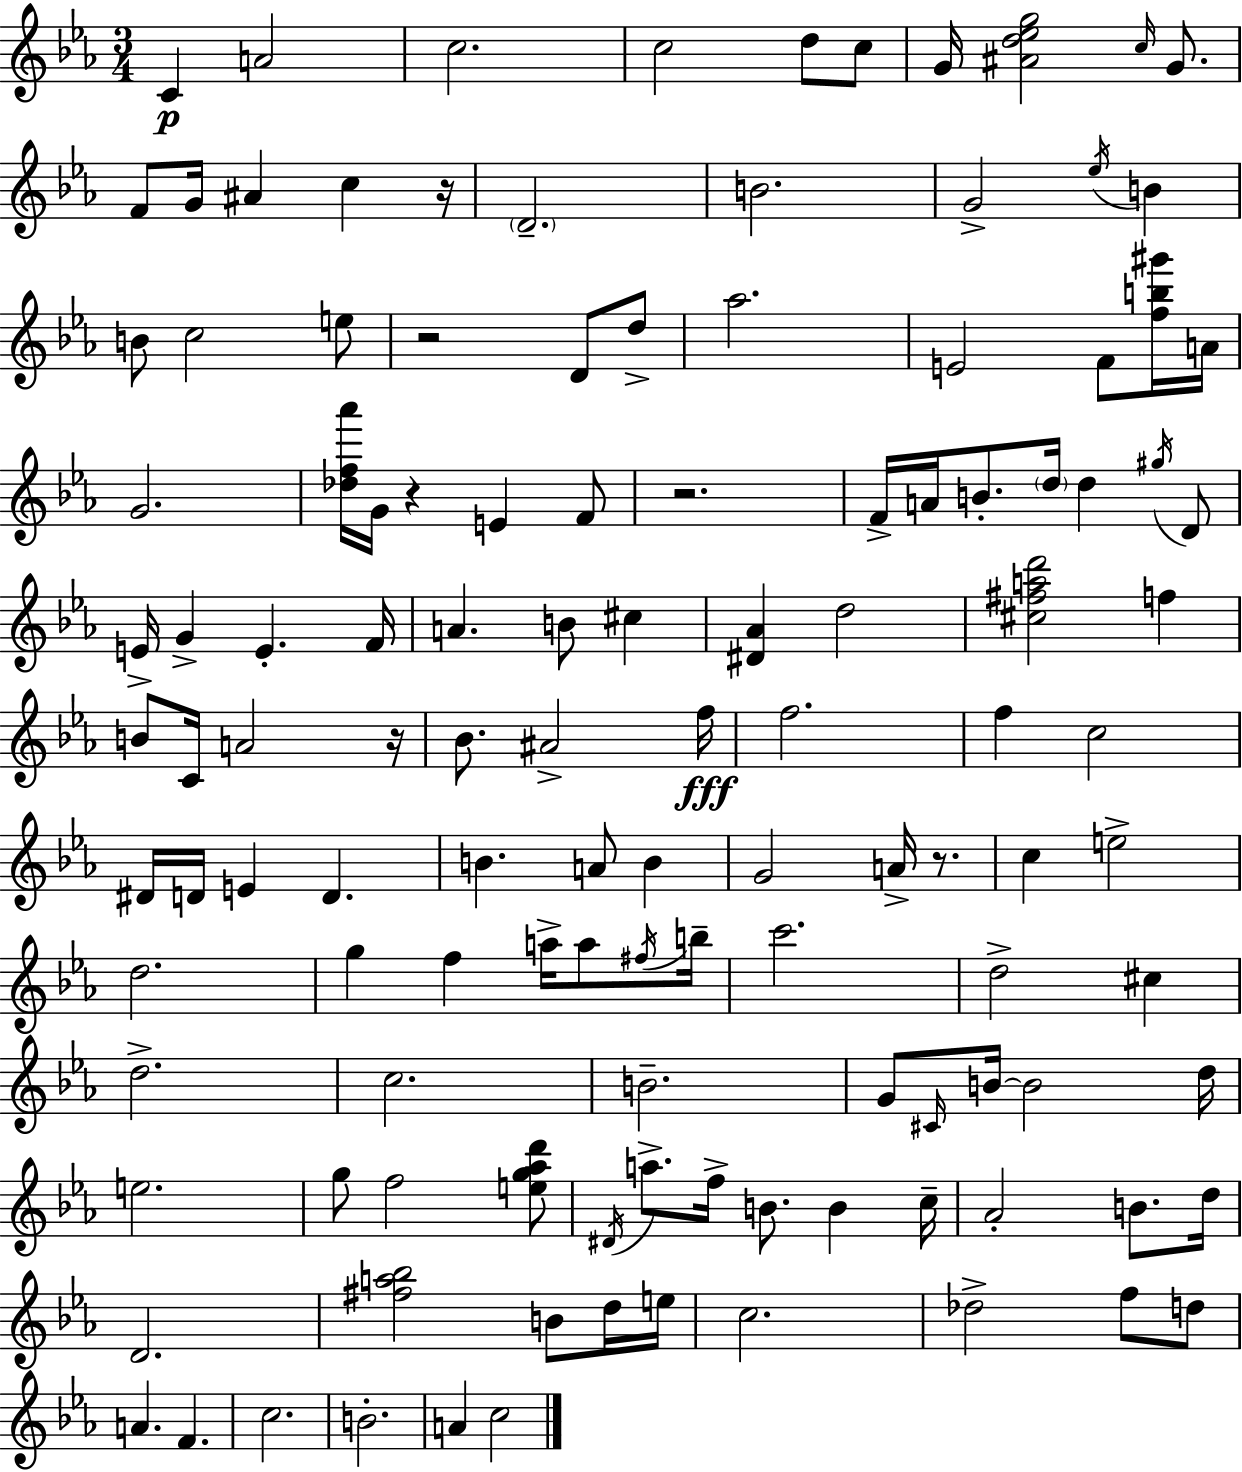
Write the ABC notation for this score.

X:1
T:
M:3/4
L:1/8
K:Cm
!p!C2 =A4 | c6 | c4 d c | G/2 [^Adeg]4 {c/2} G3/2 |
F G/2 ^A2 c2 z/2 | !tenuto!D6 | =B6 | !accent!G4 {/e/2} =B2 |
=B c4 =e | z4 D !accent!d | a6 | =E4 F [f=b^g']/2 =A/2 |
G6 | [_dfa']/2 G/2 z2 =E2 F | z6 | !accent!F/2 =A/2 .=B3/2 d/2 d2 {/^g/2} D |
!accent!=E/2 !accent!G2 .=E3 F/2 | =A3 =B ^c2 | [^DA]2 =d4 | [^c^f=ad']4 =f2 |
=B C/2 =A4 z/2 | B3/2 !accent!^A4 !fff!f/2 | f6 | f2 c4 |
^D/2 =D/2 =E2 =D3 | =B3 =A =B2 | G4 !accent!=A/2 z3/2 | c2 !accent!=e4 |
d6 | g2 f2 !accent!=a/2 =a {/^f/2} !tenuto!=b/2 | c'6 | !accent!d4 ^c2 |
!accent!d6 | c6 | !tenuto!=B6 | G {^C/2} =B/2- =B4 d/2 |
=e6 | g f4 [=egad'] | {/^D/2} !accent!=a3/2 !accent!f/2 =B3/2 =B2 !tenuto!c/2 | .A4 =B3/2 d/2 |
D6 | [^f=ab]4 =B d/2 =e/2 | c6 | !accent!_d4 f =d |
=A3 F3 | c6 | .=B6 | =A2 c4 |]